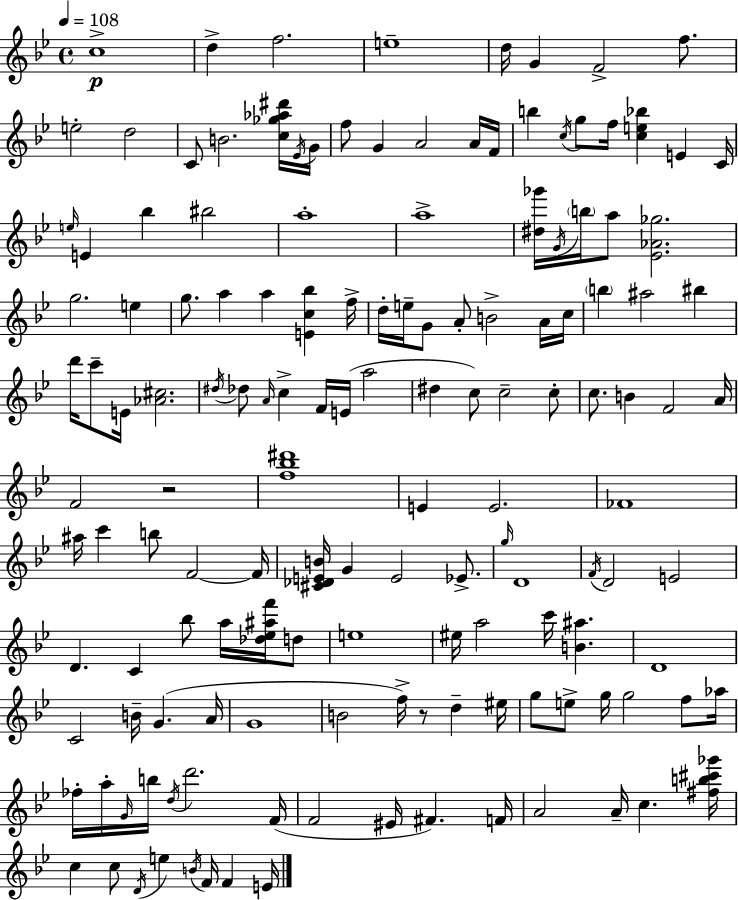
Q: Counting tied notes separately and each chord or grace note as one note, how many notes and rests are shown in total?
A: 145